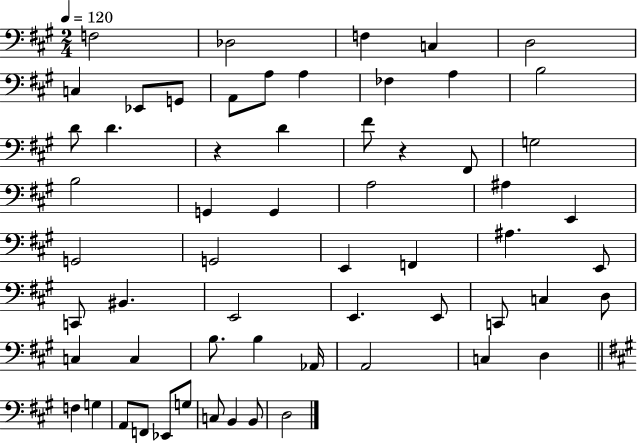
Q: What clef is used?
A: bass